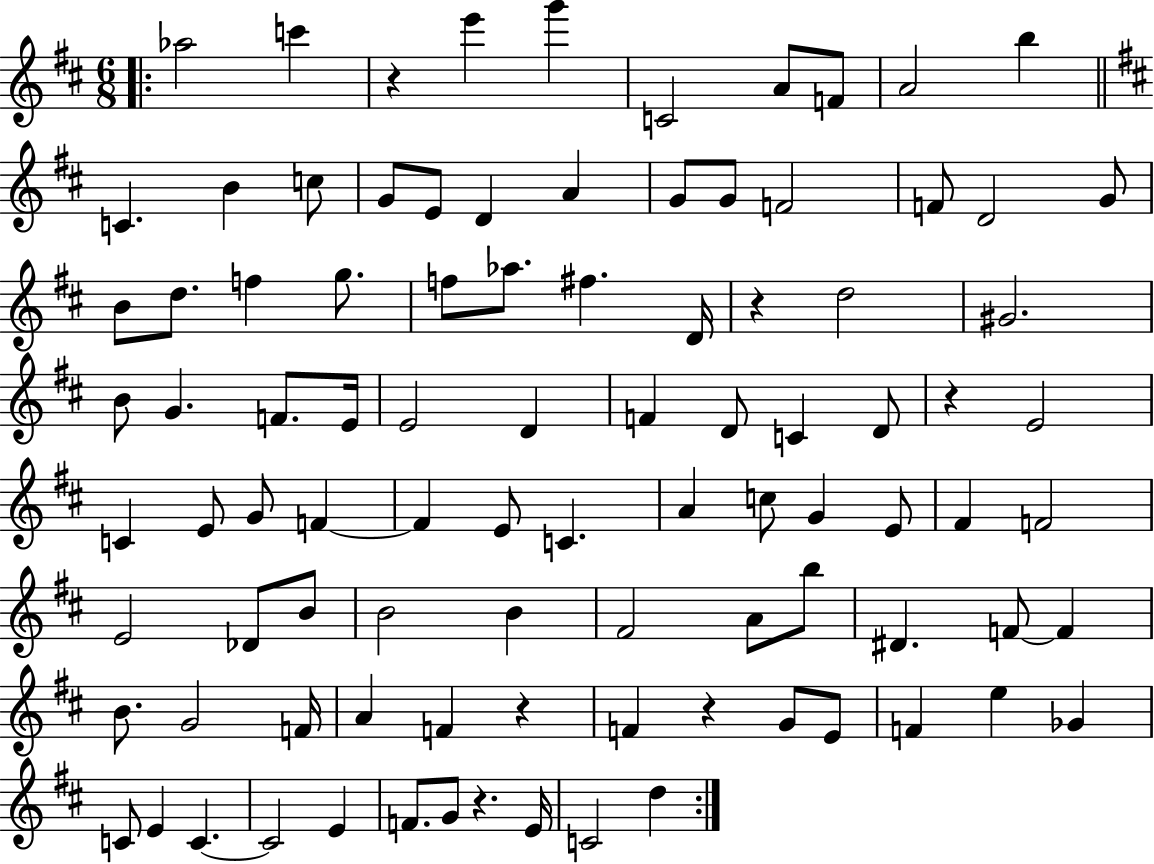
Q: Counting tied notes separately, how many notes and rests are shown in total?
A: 94